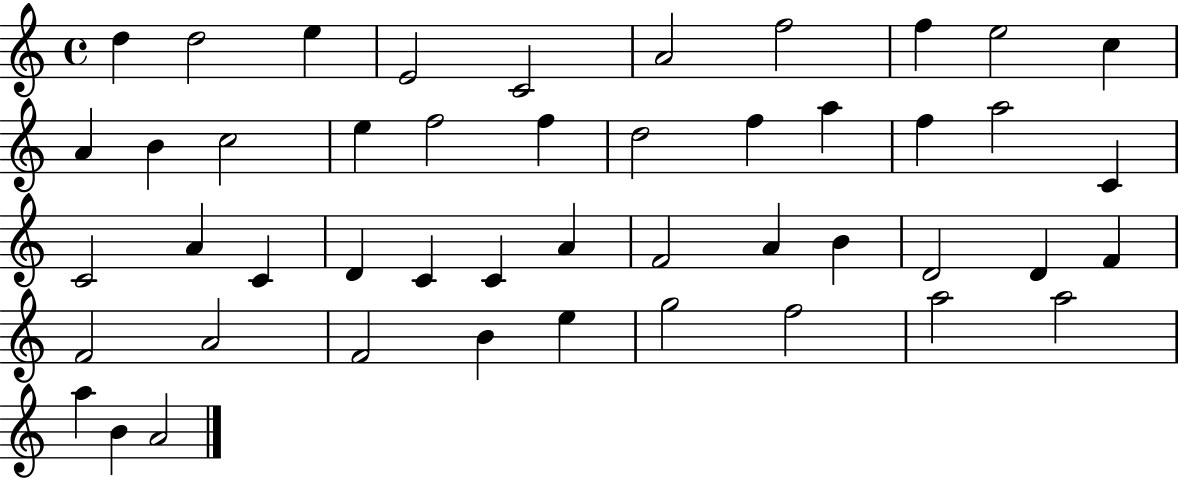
{
  \clef treble
  \time 4/4
  \defaultTimeSignature
  \key c \major
  d''4 d''2 e''4 | e'2 c'2 | a'2 f''2 | f''4 e''2 c''4 | \break a'4 b'4 c''2 | e''4 f''2 f''4 | d''2 f''4 a''4 | f''4 a''2 c'4 | \break c'2 a'4 c'4 | d'4 c'4 c'4 a'4 | f'2 a'4 b'4 | d'2 d'4 f'4 | \break f'2 a'2 | f'2 b'4 e''4 | g''2 f''2 | a''2 a''2 | \break a''4 b'4 a'2 | \bar "|."
}